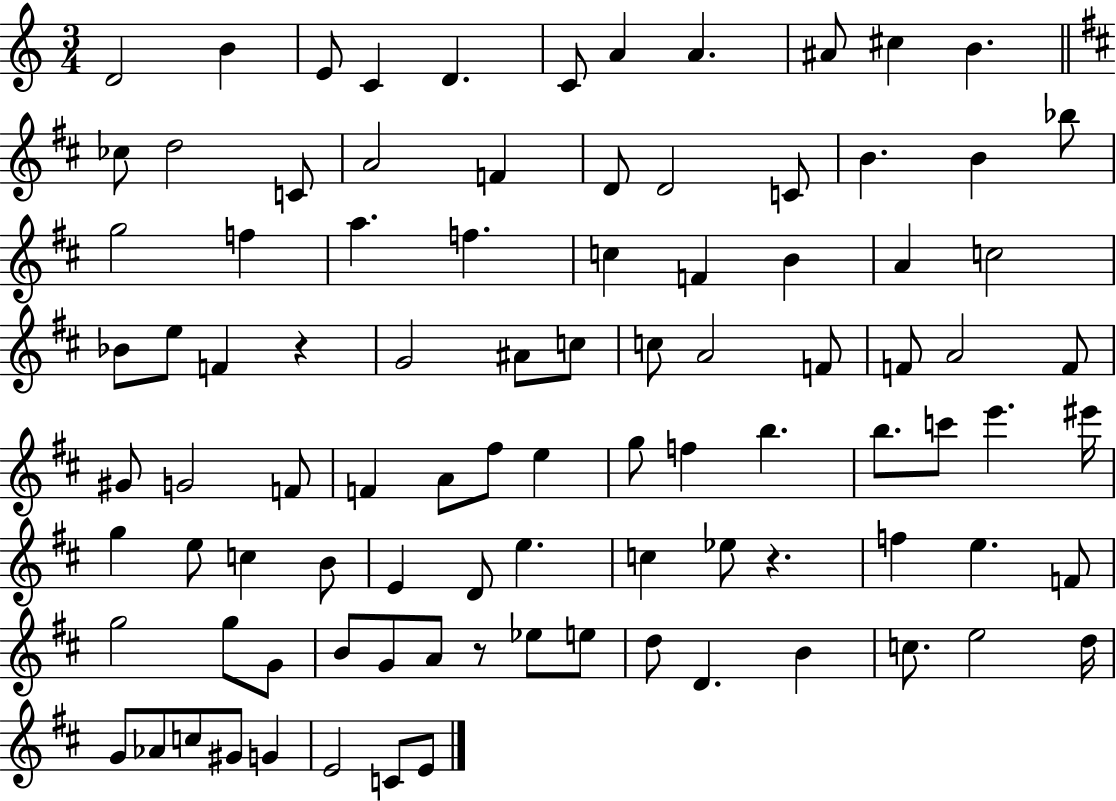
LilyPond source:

{
  \clef treble
  \numericTimeSignature
  \time 3/4
  \key c \major
  d'2 b'4 | e'8 c'4 d'4. | c'8 a'4 a'4. | ais'8 cis''4 b'4. | \break \bar "||" \break \key b \minor ces''8 d''2 c'8 | a'2 f'4 | d'8 d'2 c'8 | b'4. b'4 bes''8 | \break g''2 f''4 | a''4. f''4. | c''4 f'4 b'4 | a'4 c''2 | \break bes'8 e''8 f'4 r4 | g'2 ais'8 c''8 | c''8 a'2 f'8 | f'8 a'2 f'8 | \break gis'8 g'2 f'8 | f'4 a'8 fis''8 e''4 | g''8 f''4 b''4. | b''8. c'''8 e'''4. eis'''16 | \break g''4 e''8 c''4 b'8 | e'4 d'8 e''4. | c''4 ees''8 r4. | f''4 e''4. f'8 | \break g''2 g''8 g'8 | b'8 g'8 a'8 r8 ees''8 e''8 | d''8 d'4. b'4 | c''8. e''2 d''16 | \break g'8 aes'8 c''8 gis'8 g'4 | e'2 c'8 e'8 | \bar "|."
}